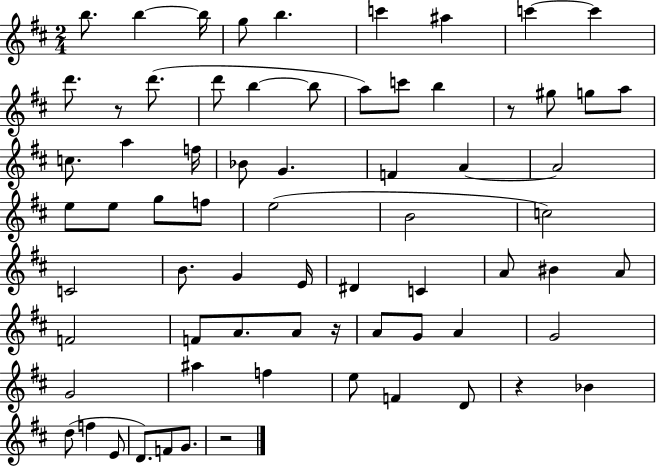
B5/e. B5/q B5/s G5/e B5/q. C6/q A#5/q C6/q C6/q D6/e. R/e D6/e. D6/e B5/q B5/e A5/e C6/e B5/q R/e G#5/e G5/e A5/e C5/e. A5/q F5/s Bb4/e G4/q. F4/q A4/q A4/h E5/e E5/e G5/e F5/e E5/h B4/h C5/h C4/h B4/e. G4/q E4/s D#4/q C4/q A4/e B#4/q A4/e F4/h F4/e A4/e. A4/e R/s A4/e G4/e A4/q G4/h G4/h A#5/q F5/q E5/e F4/q D4/e R/q Bb4/q D5/e F5/q E4/e D4/e. F4/e G4/e. R/h